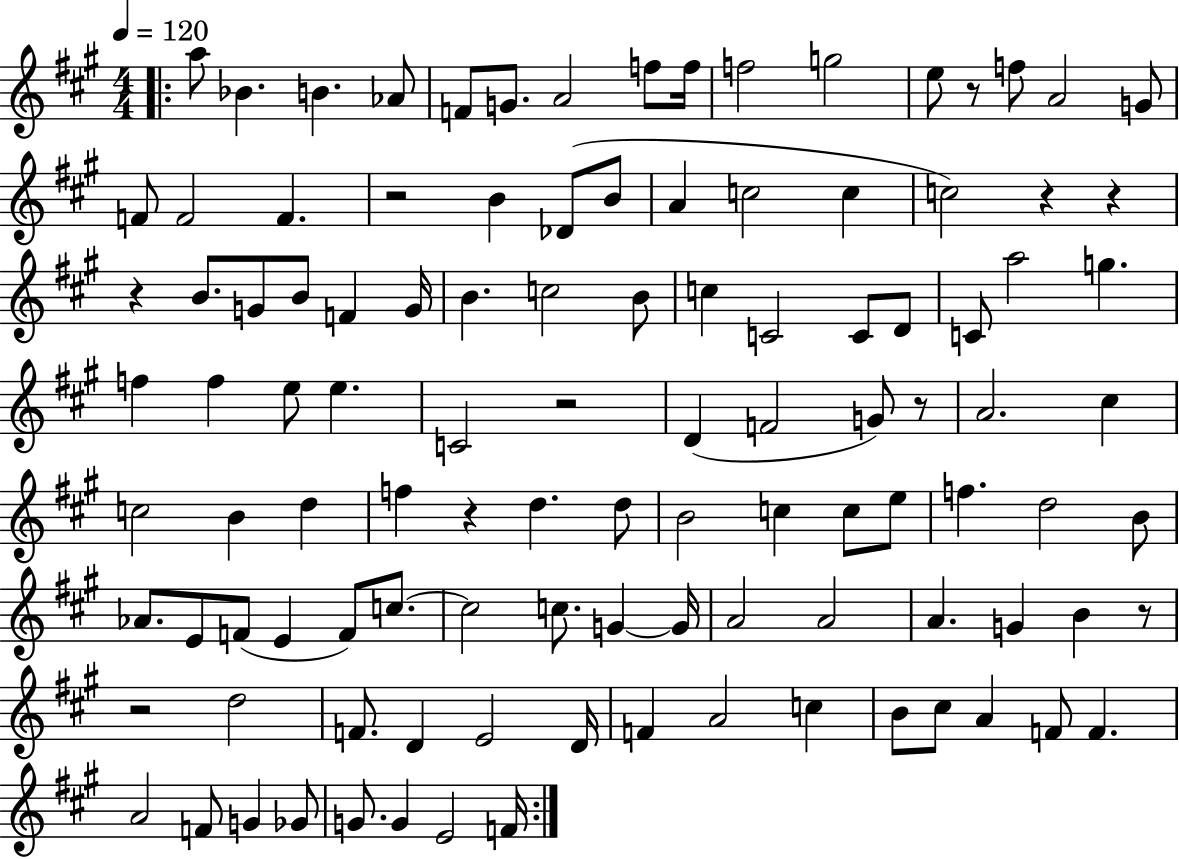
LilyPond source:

{
  \clef treble
  \numericTimeSignature
  \time 4/4
  \key a \major
  \tempo 4 = 120
  \repeat volta 2 { \bar ".|:" a''8 bes'4. b'4. aes'8 | f'8 g'8. a'2 f''8 f''16 | f''2 g''2 | e''8 r8 f''8 a'2 g'8 | \break f'8 f'2 f'4. | r2 b'4 des'8( b'8 | a'4 c''2 c''4 | c''2) r4 r4 | \break r4 b'8. g'8 b'8 f'4 g'16 | b'4. c''2 b'8 | c''4 c'2 c'8 d'8 | c'8 a''2 g''4. | \break f''4 f''4 e''8 e''4. | c'2 r2 | d'4( f'2 g'8) r8 | a'2. cis''4 | \break c''2 b'4 d''4 | f''4 r4 d''4. d''8 | b'2 c''4 c''8 e''8 | f''4. d''2 b'8 | \break aes'8. e'8 f'8( e'4 f'8) c''8.~ | c''2 c''8. g'4~ g'16 | a'2 a'2 | a'4. g'4 b'4 r8 | \break r2 d''2 | f'8. d'4 e'2 d'16 | f'4 a'2 c''4 | b'8 cis''8 a'4 f'8 f'4. | \break a'2 f'8 g'4 ges'8 | g'8. g'4 e'2 f'16 | }
}